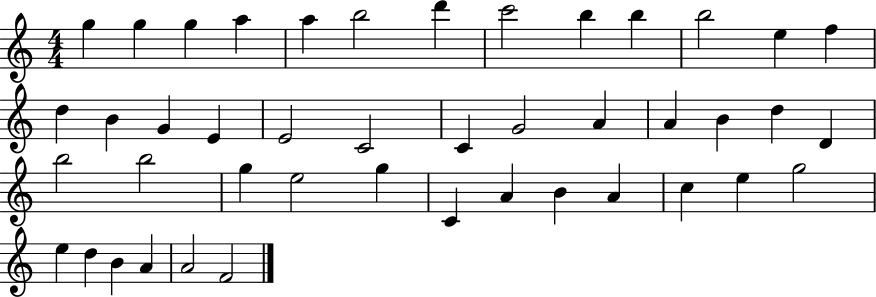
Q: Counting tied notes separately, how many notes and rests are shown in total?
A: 44